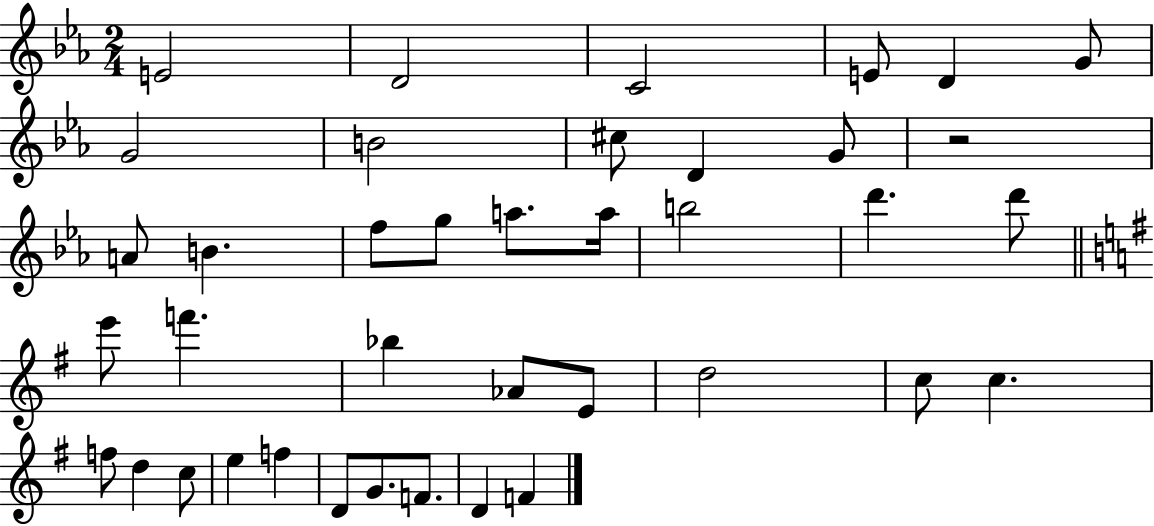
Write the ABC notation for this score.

X:1
T:
M:2/4
L:1/8
K:Eb
=E4 | D4 | C4 | =E D2 G |
G4 | =B4 | ^c D2 G | z4 |
=A =B3 | f g =a3/2 =a/2 | =b4 | d'3 d' ||
K:G
e' =f'3 | _b2 _A E | d4 | c c3 |
=f d2 c | e2 =f2 | D G3/2 =F3/2 | D2 =F2 |]